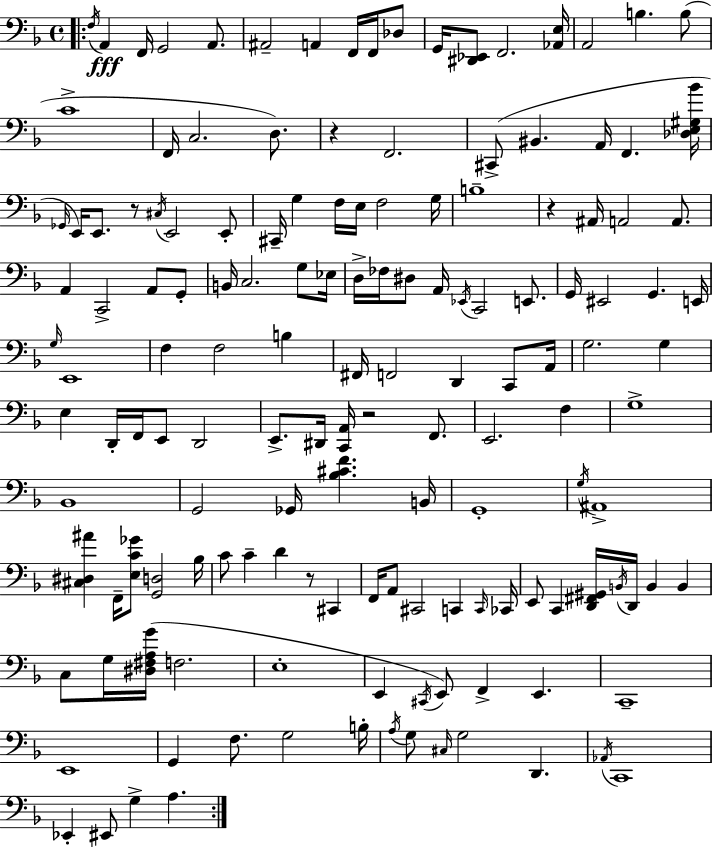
{F3/s} A2/q F2/s G2/h A2/e. A#2/h A2/q F2/s F2/s Db3/e G2/s [D#2,Eb2]/e F2/h. [Ab2,E3]/s A2/h B3/q. B3/e C4/w F2/s C3/h. D3/e. R/q F2/h. C#2/e B#2/q. A2/s F2/q. [Db3,E3,G#3,Bb4]/s {Gb2/s} E2/s E2/e. R/e {C#3/s} E2/h E2/e C#2/s G3/q F3/s E3/s F3/h G3/s B3/w R/q A#2/s A2/h A2/e. A2/q C2/h A2/e G2/e B2/s C3/h. G3/e Eb3/s D3/s Fb3/s D#3/e A2/s {Eb2/s} C2/h E2/e. G2/s E#2/h G2/q. E2/s {G3/s} E2/w F3/q F3/h B3/q F#2/s F2/h D2/q C2/e A2/s G3/h. G3/q E3/q D2/s F2/s E2/e D2/h E2/e. D#2/s [C2,A2]/s R/h F2/e. E2/h. F3/q G3/w Bb2/w G2/h Gb2/s [Bb3,C#4,F4]/q. B2/s G2/w {G3/s} A#2/w [C#3,D#3,A#4]/q F2/s [E3,C4,Gb4]/e [G2,D3]/h Bb3/s C4/e C4/q D4/q R/e C#2/q F2/s A2/e C#2/h C2/q {C2/s} Cb2/s E2/e C2/q [D2,F#2,G#2]/s {B2/s} D2/s B2/q B2/q C3/e G3/s [D#3,F#3,A3,G4]/s F3/h. E3/w E2/q {C#2/s} E2/e F2/q E2/q. C2/w E2/w G2/q F3/e. G3/h B3/s {A3/s} G3/e {C#3/s} G3/h D2/q. {Ab2/s} C2/w Eb2/q E#2/e G3/q A3/q.